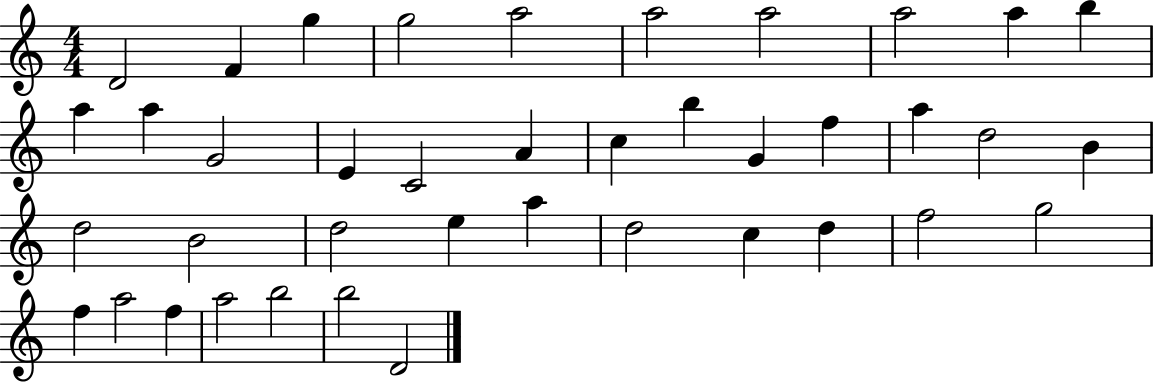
{
  \clef treble
  \numericTimeSignature
  \time 4/4
  \key c \major
  d'2 f'4 g''4 | g''2 a''2 | a''2 a''2 | a''2 a''4 b''4 | \break a''4 a''4 g'2 | e'4 c'2 a'4 | c''4 b''4 g'4 f''4 | a''4 d''2 b'4 | \break d''2 b'2 | d''2 e''4 a''4 | d''2 c''4 d''4 | f''2 g''2 | \break f''4 a''2 f''4 | a''2 b''2 | b''2 d'2 | \bar "|."
}